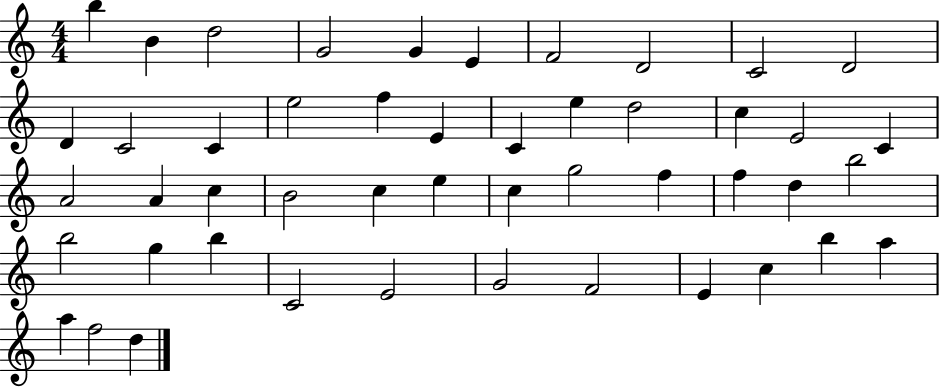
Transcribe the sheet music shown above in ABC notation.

X:1
T:
M:4/4
L:1/8
K:C
b2 B2 d4 | G4 G2 E2 | F4 D4 | C4 D4 |
D2 C4 C2 | e4 f2 E2 | C2 e2 d4 | c2 E4 C2 |
A4 A2 c2 | B4 c2 e2 | c2 g4 f2 | f2 d2 b4 |
b4 g2 b2 | C4 E4 | G4 F4 | E2 c2 b2 a2 |
a2 f4 d2 |]